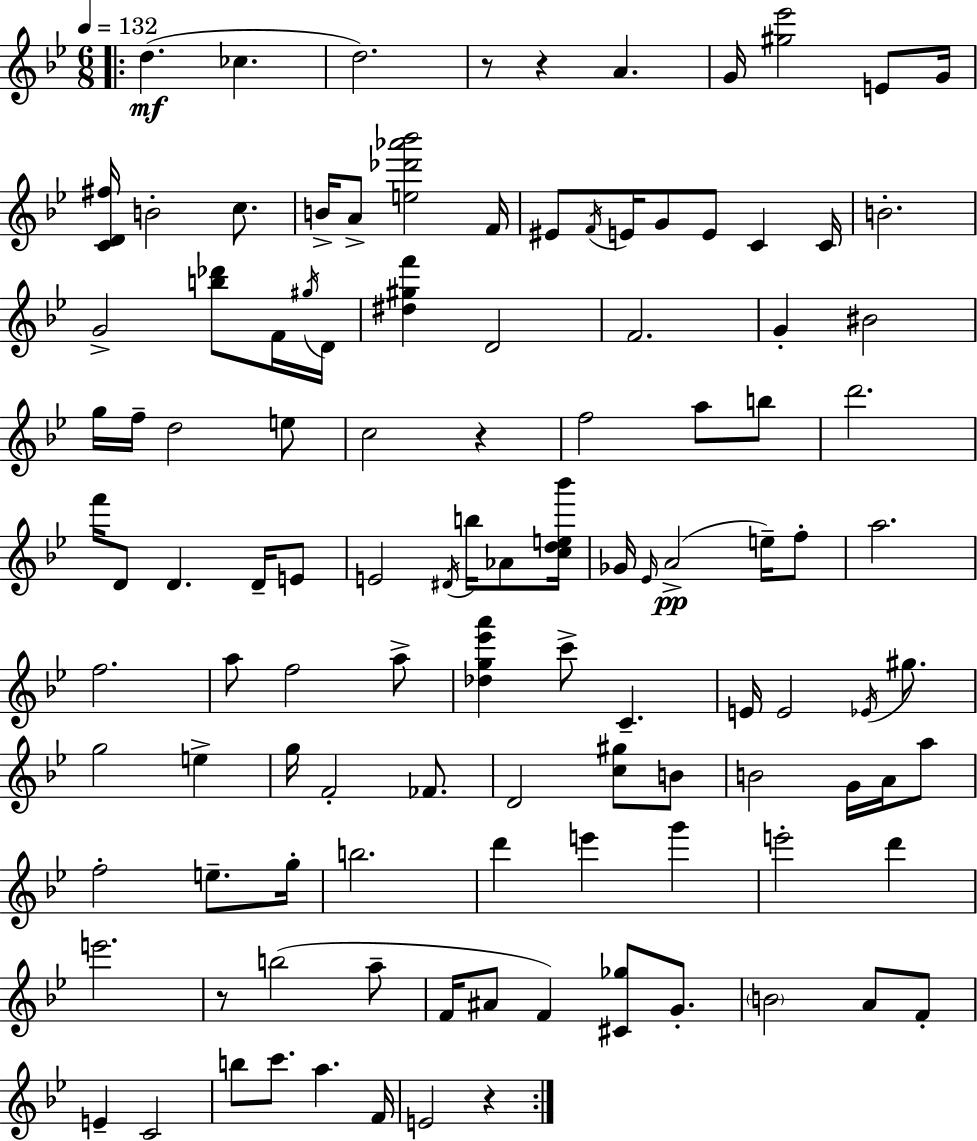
D5/q. Cb5/q. D5/h. R/e R/q A4/q. G4/s [G#5,Eb6]/h E4/e G4/s [C4,D4,F#5]/s B4/h C5/e. B4/s A4/e [E5,Db6,Ab6,Bb6]/h F4/s E#4/e {F4/s} E4/s G4/e E4/e C4/q C4/s B4/h. G4/h [B5,Db6]/e F4/s {G#5/s} D4/s [D#5,G#5,F6]/q D4/h F4/h. G4/q B#4/h G5/s F5/s D5/h E5/e C5/h R/q F5/h A5/e B5/e D6/h. F6/s D4/e D4/q. D4/s E4/e E4/h {D#4/s} B5/s Ab4/e [C5,D5,E5,Bb6]/s Gb4/s {Eb4/s} A4/h E5/s F5/e A5/h. F5/h. A5/e F5/h A5/e [Db5,G5,Eb6,A6]/q C6/e C4/q. E4/s E4/h {Eb4/s} G#5/e. G5/h E5/q G5/s F4/h Fb4/e. D4/h [C5,G#5]/e B4/e B4/h G4/s A4/s A5/e F5/h E5/e. G5/s B5/h. D6/q E6/q G6/q E6/h D6/q E6/h. R/e B5/h A5/e F4/s A#4/e F4/q [C#4,Gb5]/e G4/e. B4/h A4/e F4/e E4/q C4/h B5/e C6/e. A5/q. F4/s E4/h R/q